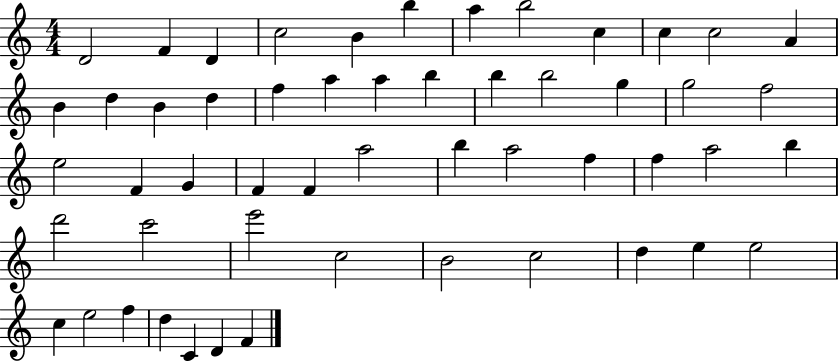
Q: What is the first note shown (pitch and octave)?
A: D4